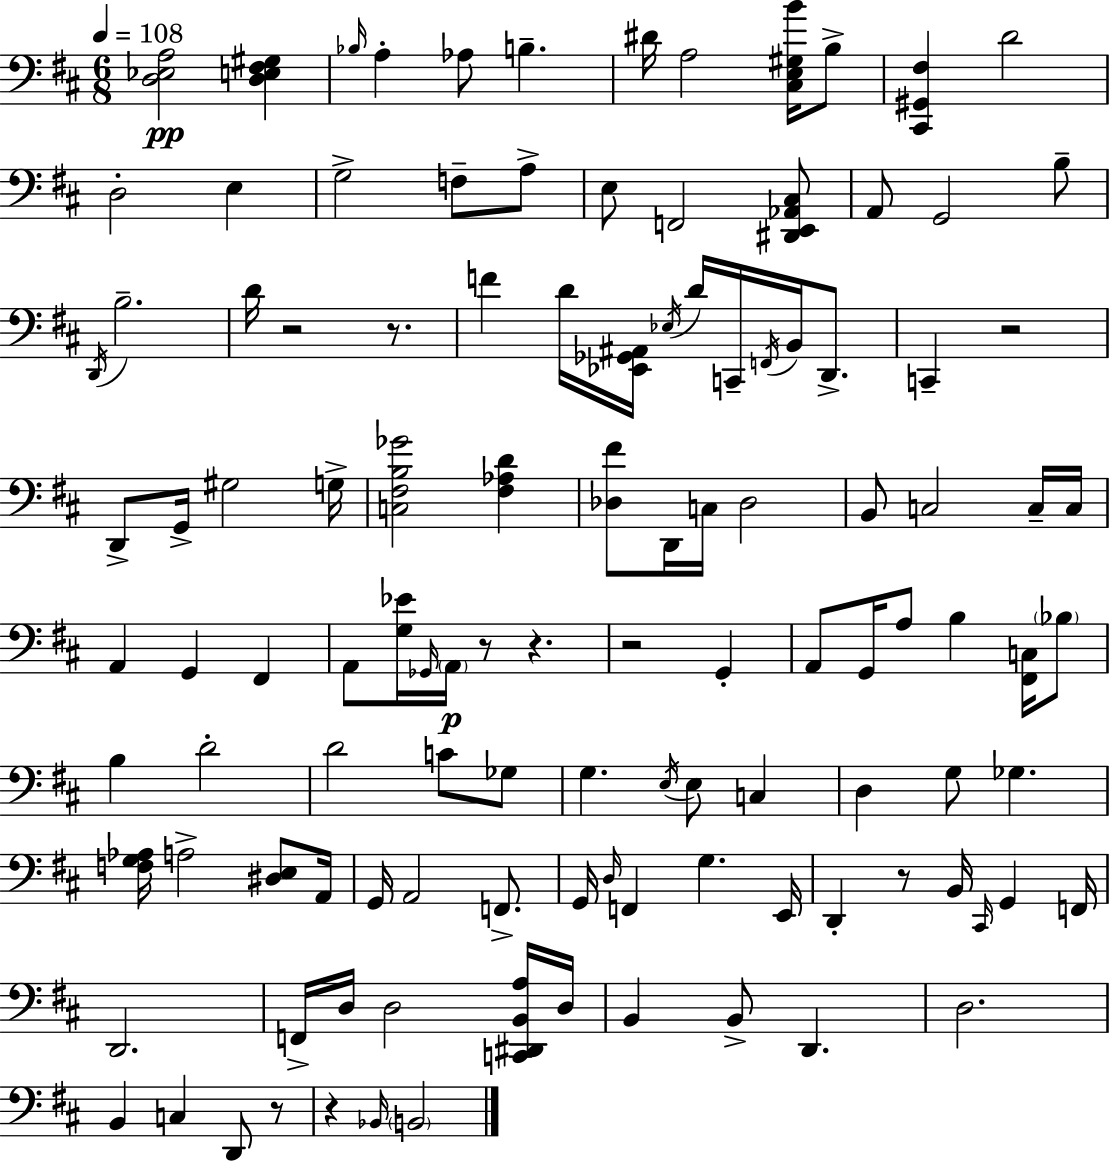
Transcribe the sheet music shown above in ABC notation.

X:1
T:
M:6/8
L:1/8
Q:1/4=108
K:D clef=bass
!pp![D,_E,A,]4 [D,=E,F,^G,]2 | {_B,/2} .A,2 _A, !tenuto!=B,3 | ^D/2 A,4 [C,E,^G,B]/2 !accent!B, | [C,,^G,,F,]2 D4 |
.D,4 E,2 | !accent!G,4 !tenuto!=F, !accent!A, | E, =F,,4 [^D,,E,,_A,,C,] | A,, G,,4 !tenuto!B, |
{/D,,/2} !tenuto!B,6 | D/2 z4 z3/2 | =F2 D/2 [_E,,_G,,^A,,]/2 {/_E,/2} D/2 !tenuto!=C,,/2 {/=F,,/2} B,,/2 !accent!D,,3/2 | !tenuto!=C,,2 z4 |
!accent!D,, !accent!G,,/2 ^G,4 !accent!=G,/2 | [=C,F,B,_G]4 [F,_A,D]2 | [_D,F] =D,,/2 =C,/2 _D,4 | B,, =C,4 !tenuto!=C,/2 =C,/2 |
A,,2 G,,2 F,,2 | A,, [G,_E]/2 {_G,,/2} !p!A,,/2 z z3 | z4 .G,,2 | A,, G,,/2 A, B,2 [F,,=C,]/2 _B, |
B,2 .D4 | D4 =C _G, | G,3 {/E,/2} E, =C,2 | D,2 G, _G,3 |
[=F,G,_A,]/2 !accent!=A,4 [^D,E,] =A,,/2 | G,,/2 A,,4 !accent!=F,,3/2 | G,,/2 {D,/2} =F,,2 G,3 E,,/2 | .D,,2 z B,,/2 {C,,/2} G,,2 =F,,/2 |
D,,6 | !accent!=F,,/2 D,/2 D,4 [=C,,^D,,B,,A,]/2 =D,/2 | B,,2 !accent!B,, D,,3 | D,6 |
B,,2 =C,2 D,, z | z2 {_B,,/2} =B,,4 |]